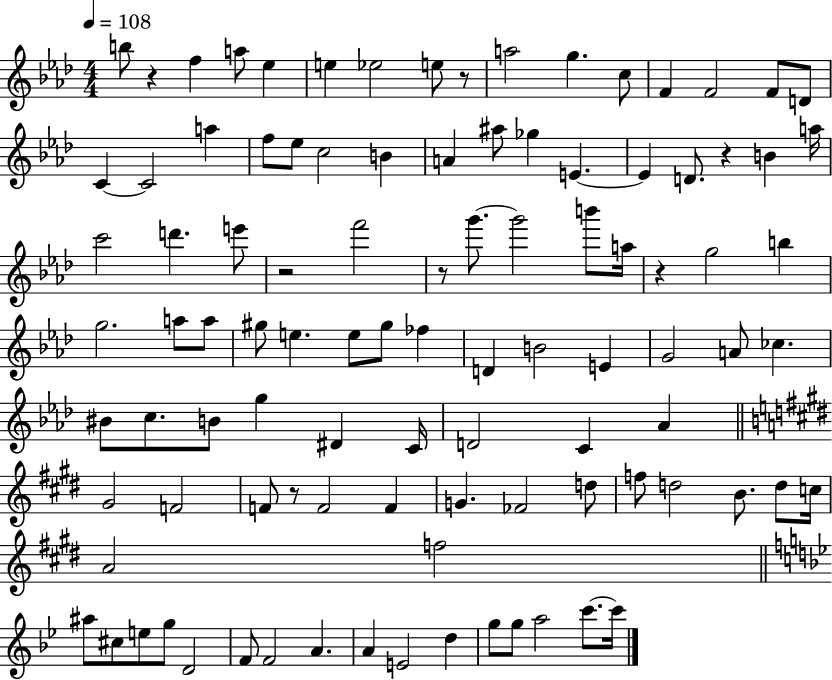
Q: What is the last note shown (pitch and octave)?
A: C6